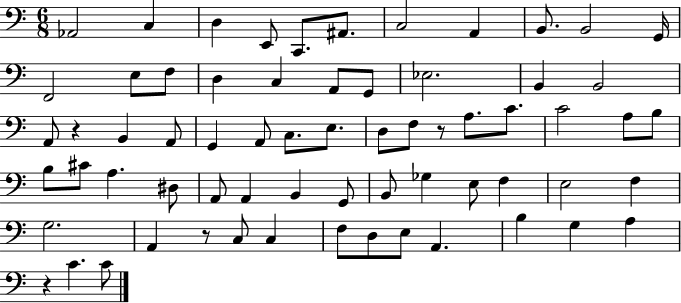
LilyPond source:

{
  \clef bass
  \numericTimeSignature
  \time 6/8
  \key c \major
  aes,2 c4 | d4 e,8 c,8. ais,8. | c2 a,4 | b,8. b,2 g,16 | \break f,2 e8 f8 | d4 c4 a,8 g,8 | ees2. | b,4 b,2 | \break a,8 r4 b,4 a,8 | g,4 a,8 c8. e8. | d8 f8 r8 a8. c'8. | c'2 a8 b8 | \break b8 cis'8 a4. dis8 | a,8 a,4 b,4 g,8 | b,8 ges4 e8 f4 | e2 f4 | \break g2. | a,4 r8 c8 c4 | f8 d8 e8 a,4. | b4 g4 a4 | \break r4 c'4. c'8 | \bar "|."
}